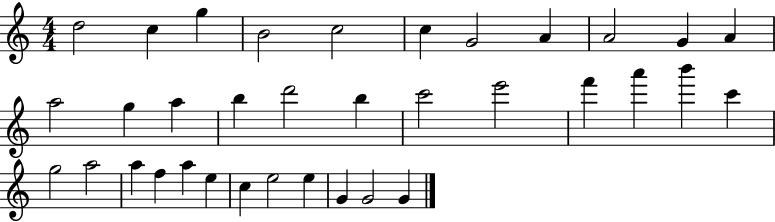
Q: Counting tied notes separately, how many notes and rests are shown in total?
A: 35